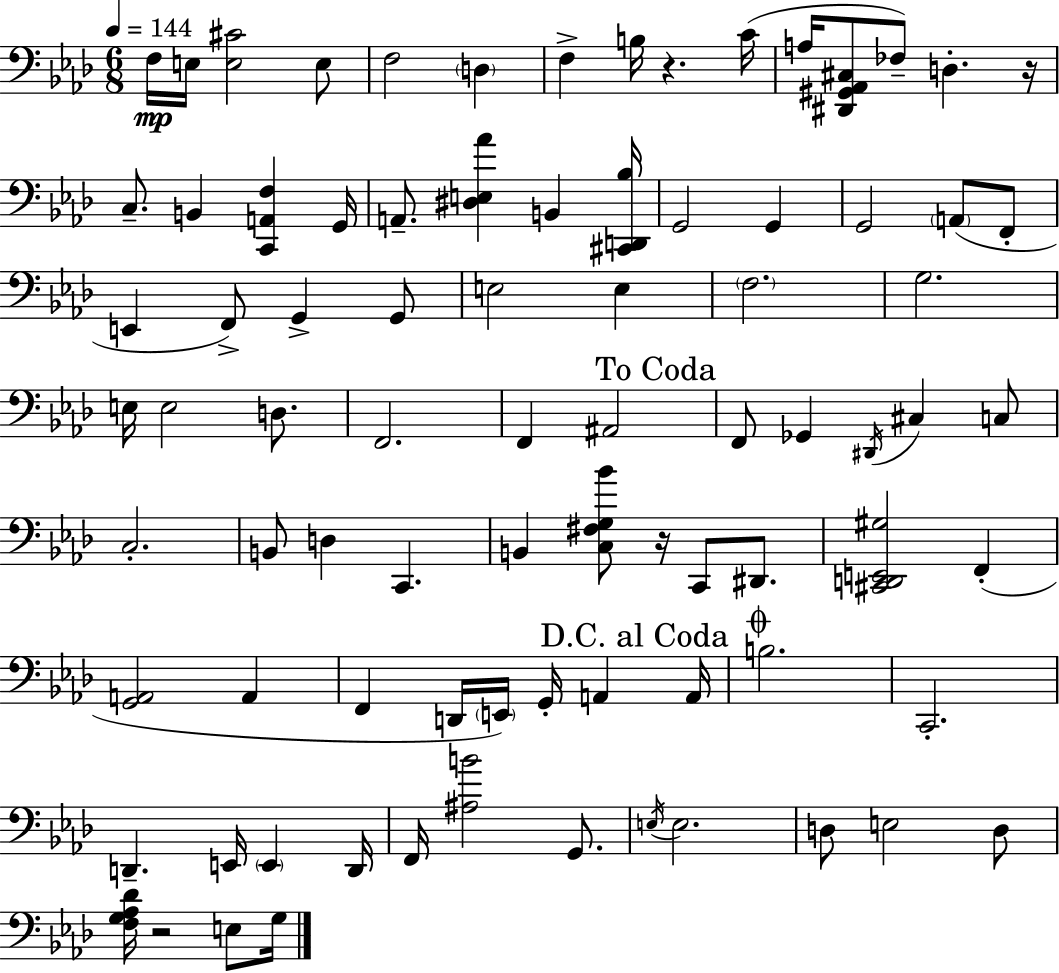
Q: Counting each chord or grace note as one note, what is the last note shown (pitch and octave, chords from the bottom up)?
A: G3